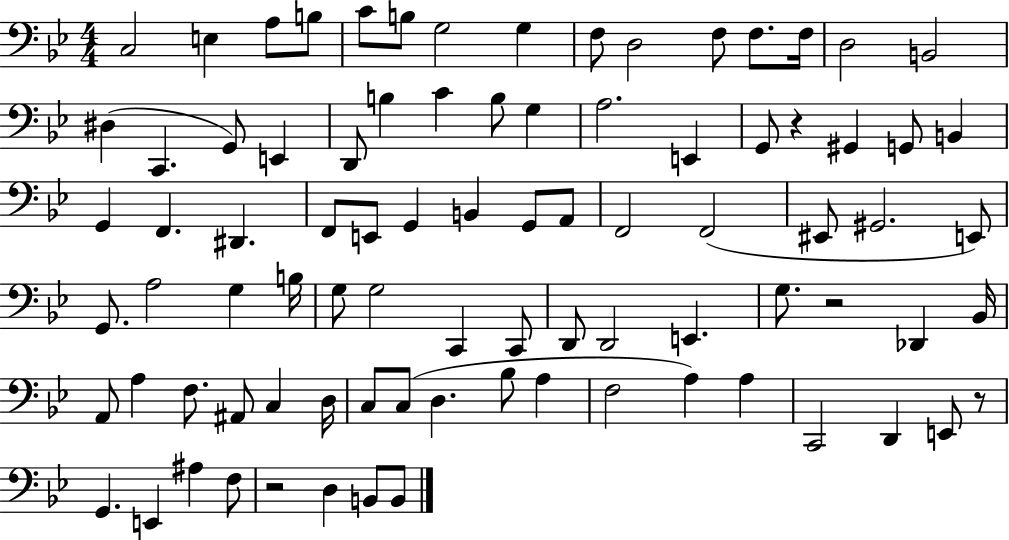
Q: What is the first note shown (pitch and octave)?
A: C3